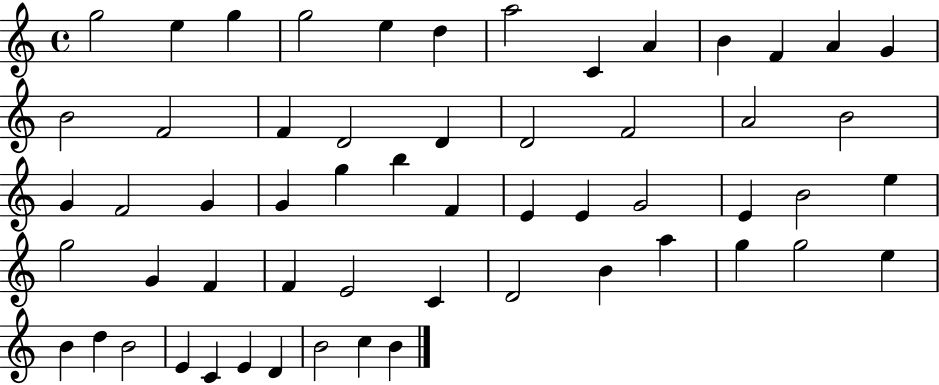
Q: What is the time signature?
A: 4/4